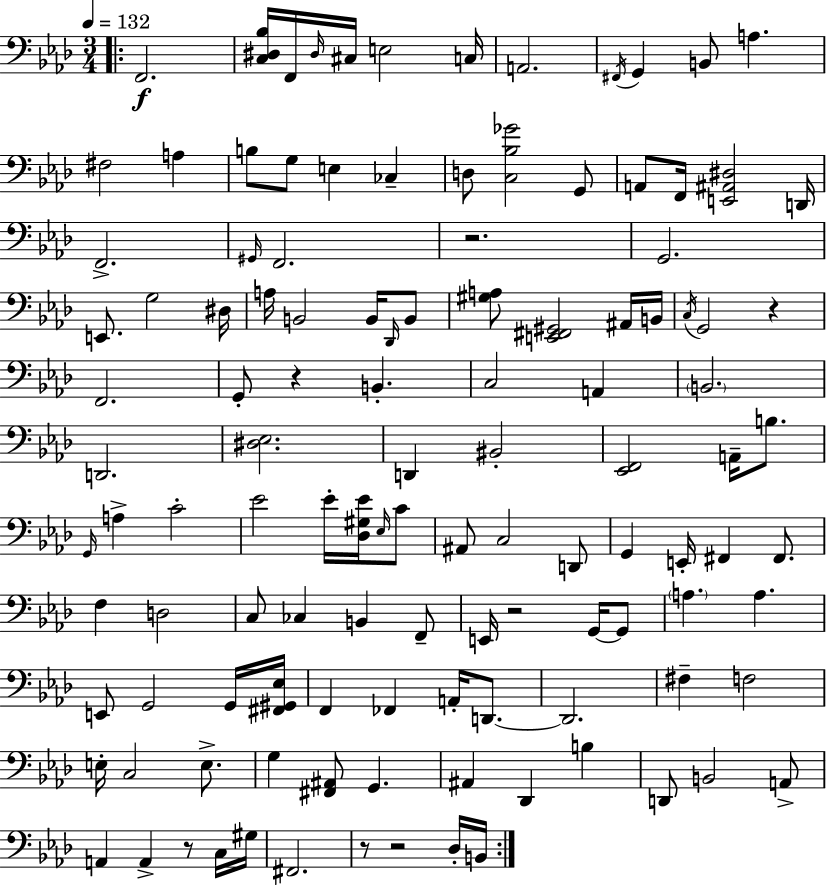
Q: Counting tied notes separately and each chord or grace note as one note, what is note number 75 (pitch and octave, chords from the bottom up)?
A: Cb3